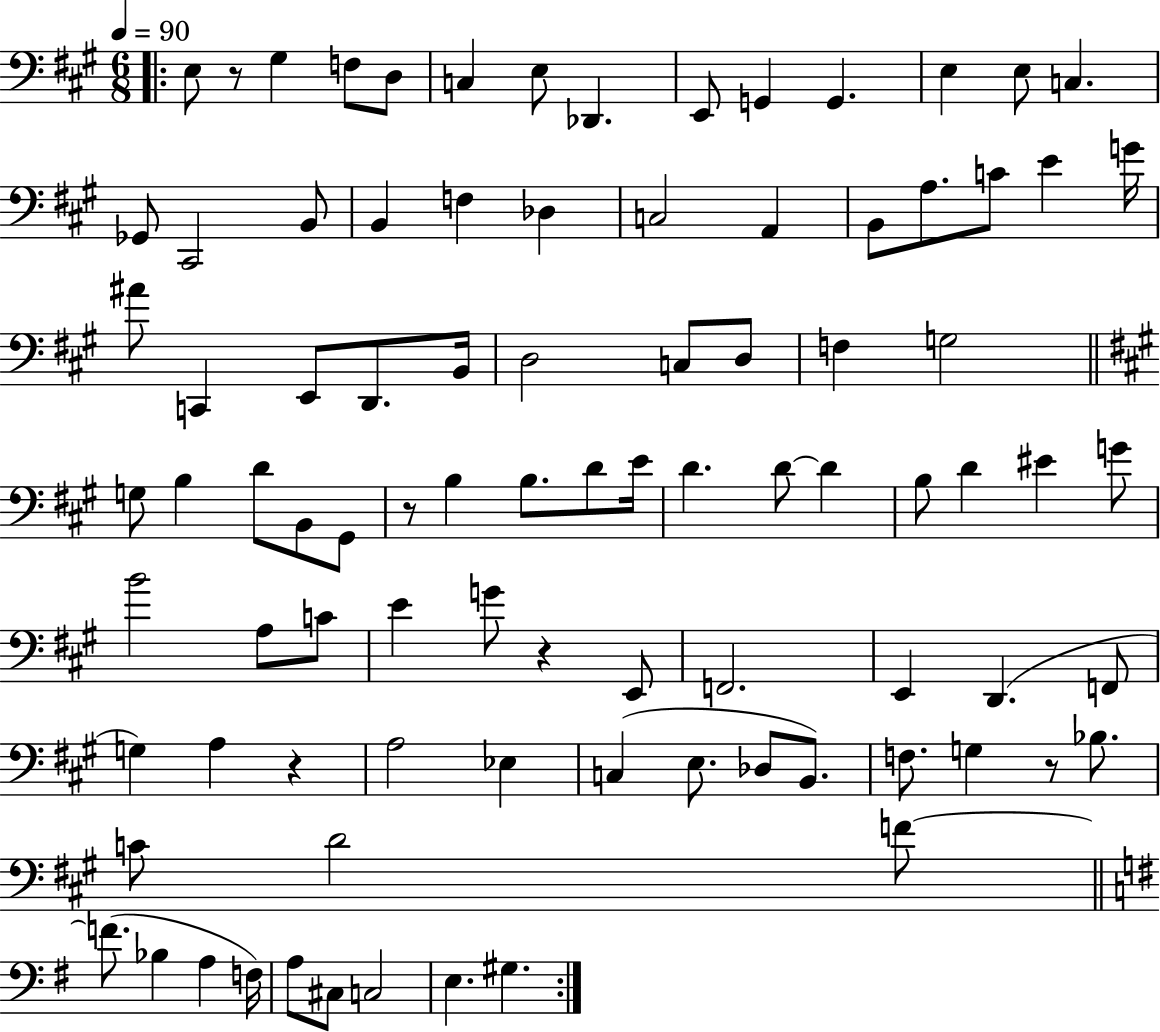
E3/e R/e G#3/q F3/e D3/e C3/q E3/e Db2/q. E2/e G2/q G2/q. E3/q E3/e C3/q. Gb2/e C#2/h B2/e B2/q F3/q Db3/q C3/h A2/q B2/e A3/e. C4/e E4/q G4/s A#4/e C2/q E2/e D2/e. B2/s D3/h C3/e D3/e F3/q G3/h G3/e B3/q D4/e B2/e G#2/e R/e B3/q B3/e. D4/e E4/s D4/q. D4/e D4/q B3/e D4/q E#4/q G4/e B4/h A3/e C4/e E4/q G4/e R/q E2/e F2/h. E2/q D2/q. F2/e G3/q A3/q R/q A3/h Eb3/q C3/q E3/e. Db3/e B2/e. F3/e. G3/q R/e Bb3/e. C4/e D4/h F4/e F4/e. Bb3/q A3/q F3/s A3/e C#3/e C3/h E3/q. G#3/q.